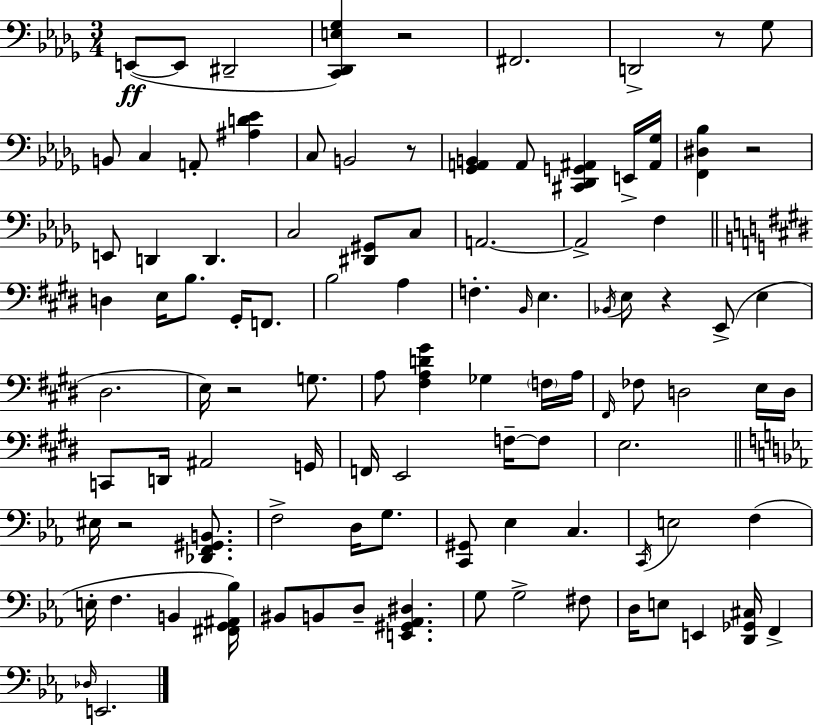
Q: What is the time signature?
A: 3/4